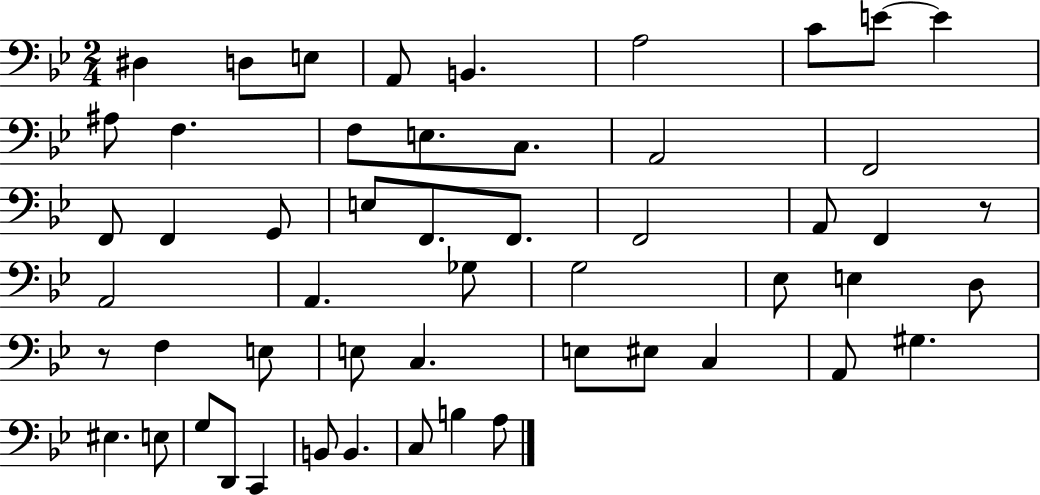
{
  \clef bass
  \numericTimeSignature
  \time 2/4
  \key bes \major
  dis4 d8 e8 | a,8 b,4. | a2 | c'8 e'8~ e'4 | \break ais8 f4. | f8 e8. c8. | a,2 | f,2 | \break f,8 f,4 g,8 | e8 f,8. f,8. | f,2 | a,8 f,4 r8 | \break a,2 | a,4. ges8 | g2 | ees8 e4 d8 | \break r8 f4 e8 | e8 c4. | e8 eis8 c4 | a,8 gis4. | \break eis4. e8 | g8 d,8 c,4 | b,8 b,4. | c8 b4 a8 | \break \bar "|."
}